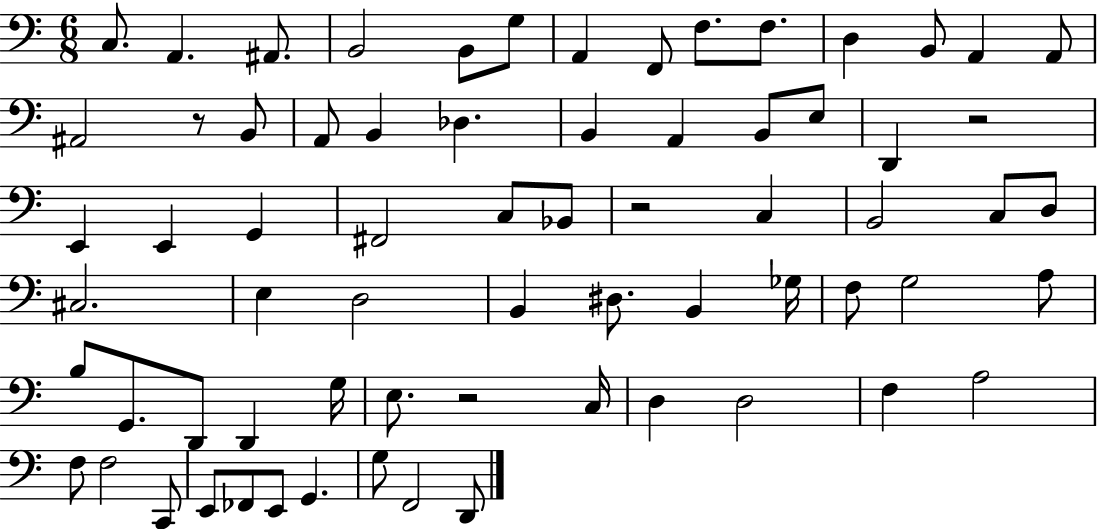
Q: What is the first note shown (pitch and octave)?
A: C3